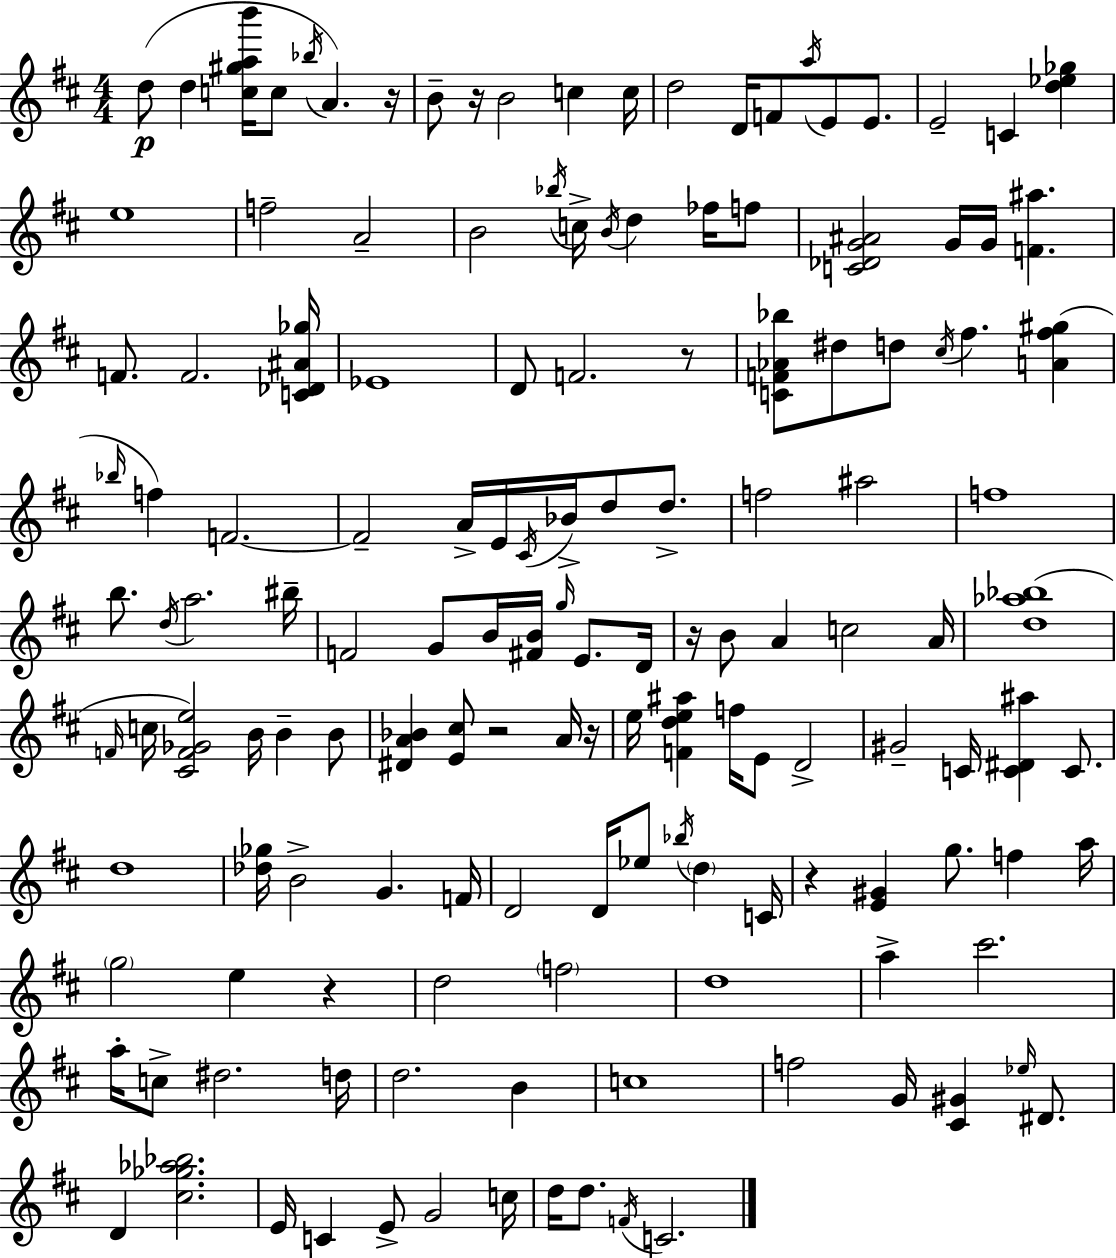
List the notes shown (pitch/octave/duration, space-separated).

D5/e D5/q [C5,G#5,A5,B6]/s C5/e {Bb5/s} A4/q. R/s B4/e R/s B4/h C5/q C5/s D5/h D4/s F4/e {A5/s} E4/e E4/e. E4/h C4/q [D5,Eb5,Gb5]/q E5/w F5/h A4/h B4/h {Bb5/s} C5/s {B4/s} D5/q Fb5/s F5/e [C4,Db4,G4,A#4]/h G4/s G4/s [F4,A#5]/q. F4/e. F4/h. [C4,Db4,A#4,Gb5]/s Eb4/w D4/e F4/h. R/e [C4,F4,Ab4,Bb5]/e D#5/e D5/e {C#5/s} F#5/q. [A4,F#5,G#5]/q {Bb5/s} F5/q F4/h. F4/h A4/s E4/s {C#4/s} Bb4/s D5/e D5/e. F5/h A#5/h F5/w B5/e. {D5/s} A5/h. B#5/s F4/h G4/e B4/s [F#4,B4]/s {G5/s} E4/e. D4/s R/s B4/e A4/q C5/h A4/s [D5,Ab5,Bb5]/w {F4/s} C5/s [C#4,F4,Gb4,E5]/h B4/s B4/q B4/e [D#4,A4,Bb4]/q [E4,C#5]/e R/h A4/s R/s E5/s [F4,D5,E5,A#5]/q F5/s E4/e D4/h G#4/h C4/s [C4,D#4,A#5]/q C4/e. D5/w [Db5,Gb5]/s B4/h G4/q. F4/s D4/h D4/s Eb5/e {Bb5/s} D5/q C4/s R/q [E4,G#4]/q G5/e. F5/q A5/s G5/h E5/q R/q D5/h F5/h D5/w A5/q C#6/h. A5/s C5/e D#5/h. D5/s D5/h. B4/q C5/w F5/h G4/s [C#4,G#4]/q {Eb5/s} D#4/e. D4/q [C#5,Gb5,Ab5,Bb5]/h. E4/s C4/q E4/e G4/h C5/s D5/s D5/e. {F4/s} C4/h.